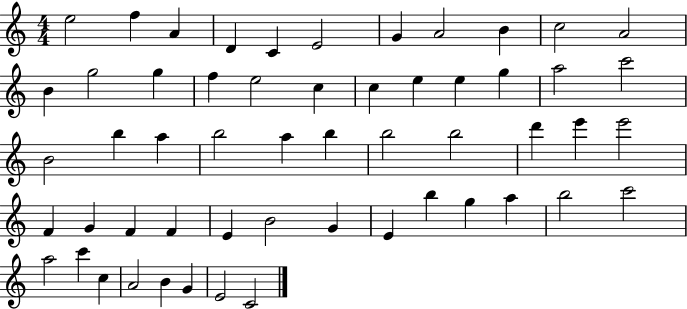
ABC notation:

X:1
T:
M:4/4
L:1/8
K:C
e4 f2 A2 | D2 C2 E4 | G2 A4 B2 | c4 A4 |
B2 g4 g2 | f2 e4 c2 | c2 e2 e2 g2 | a4 c'4 |
B4 b2 a2 | b4 a2 b2 | b4 b4 | d'2 e'2 e'4 |
F2 G2 F2 F2 | E2 B4 G2 | E2 b2 g2 a2 | b4 c'4 |
a4 c'2 c2 | A4 B2 G2 | E4 C4 |]